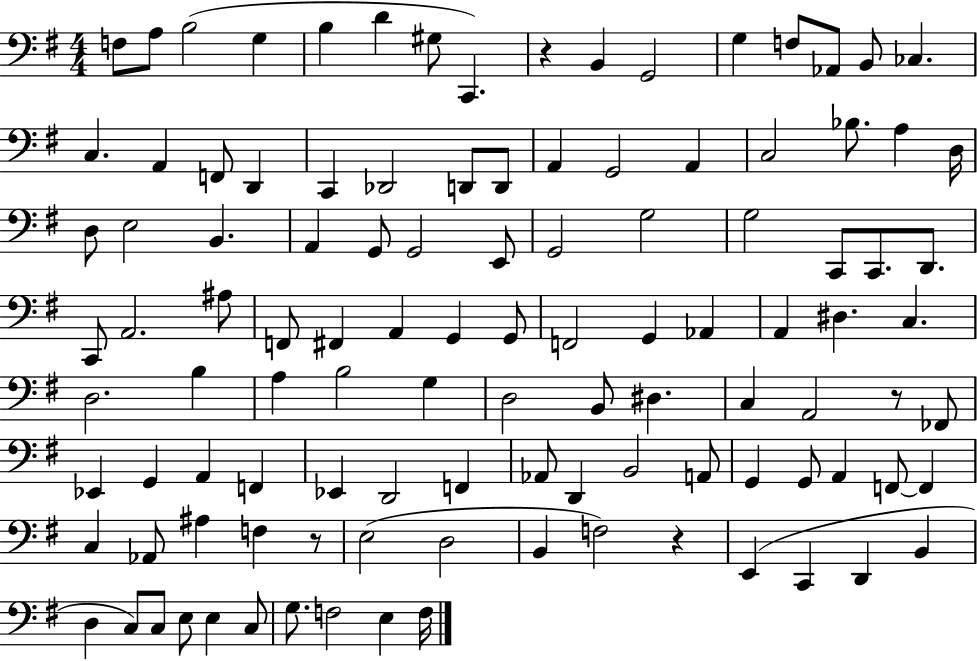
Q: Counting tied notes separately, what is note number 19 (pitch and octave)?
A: D2